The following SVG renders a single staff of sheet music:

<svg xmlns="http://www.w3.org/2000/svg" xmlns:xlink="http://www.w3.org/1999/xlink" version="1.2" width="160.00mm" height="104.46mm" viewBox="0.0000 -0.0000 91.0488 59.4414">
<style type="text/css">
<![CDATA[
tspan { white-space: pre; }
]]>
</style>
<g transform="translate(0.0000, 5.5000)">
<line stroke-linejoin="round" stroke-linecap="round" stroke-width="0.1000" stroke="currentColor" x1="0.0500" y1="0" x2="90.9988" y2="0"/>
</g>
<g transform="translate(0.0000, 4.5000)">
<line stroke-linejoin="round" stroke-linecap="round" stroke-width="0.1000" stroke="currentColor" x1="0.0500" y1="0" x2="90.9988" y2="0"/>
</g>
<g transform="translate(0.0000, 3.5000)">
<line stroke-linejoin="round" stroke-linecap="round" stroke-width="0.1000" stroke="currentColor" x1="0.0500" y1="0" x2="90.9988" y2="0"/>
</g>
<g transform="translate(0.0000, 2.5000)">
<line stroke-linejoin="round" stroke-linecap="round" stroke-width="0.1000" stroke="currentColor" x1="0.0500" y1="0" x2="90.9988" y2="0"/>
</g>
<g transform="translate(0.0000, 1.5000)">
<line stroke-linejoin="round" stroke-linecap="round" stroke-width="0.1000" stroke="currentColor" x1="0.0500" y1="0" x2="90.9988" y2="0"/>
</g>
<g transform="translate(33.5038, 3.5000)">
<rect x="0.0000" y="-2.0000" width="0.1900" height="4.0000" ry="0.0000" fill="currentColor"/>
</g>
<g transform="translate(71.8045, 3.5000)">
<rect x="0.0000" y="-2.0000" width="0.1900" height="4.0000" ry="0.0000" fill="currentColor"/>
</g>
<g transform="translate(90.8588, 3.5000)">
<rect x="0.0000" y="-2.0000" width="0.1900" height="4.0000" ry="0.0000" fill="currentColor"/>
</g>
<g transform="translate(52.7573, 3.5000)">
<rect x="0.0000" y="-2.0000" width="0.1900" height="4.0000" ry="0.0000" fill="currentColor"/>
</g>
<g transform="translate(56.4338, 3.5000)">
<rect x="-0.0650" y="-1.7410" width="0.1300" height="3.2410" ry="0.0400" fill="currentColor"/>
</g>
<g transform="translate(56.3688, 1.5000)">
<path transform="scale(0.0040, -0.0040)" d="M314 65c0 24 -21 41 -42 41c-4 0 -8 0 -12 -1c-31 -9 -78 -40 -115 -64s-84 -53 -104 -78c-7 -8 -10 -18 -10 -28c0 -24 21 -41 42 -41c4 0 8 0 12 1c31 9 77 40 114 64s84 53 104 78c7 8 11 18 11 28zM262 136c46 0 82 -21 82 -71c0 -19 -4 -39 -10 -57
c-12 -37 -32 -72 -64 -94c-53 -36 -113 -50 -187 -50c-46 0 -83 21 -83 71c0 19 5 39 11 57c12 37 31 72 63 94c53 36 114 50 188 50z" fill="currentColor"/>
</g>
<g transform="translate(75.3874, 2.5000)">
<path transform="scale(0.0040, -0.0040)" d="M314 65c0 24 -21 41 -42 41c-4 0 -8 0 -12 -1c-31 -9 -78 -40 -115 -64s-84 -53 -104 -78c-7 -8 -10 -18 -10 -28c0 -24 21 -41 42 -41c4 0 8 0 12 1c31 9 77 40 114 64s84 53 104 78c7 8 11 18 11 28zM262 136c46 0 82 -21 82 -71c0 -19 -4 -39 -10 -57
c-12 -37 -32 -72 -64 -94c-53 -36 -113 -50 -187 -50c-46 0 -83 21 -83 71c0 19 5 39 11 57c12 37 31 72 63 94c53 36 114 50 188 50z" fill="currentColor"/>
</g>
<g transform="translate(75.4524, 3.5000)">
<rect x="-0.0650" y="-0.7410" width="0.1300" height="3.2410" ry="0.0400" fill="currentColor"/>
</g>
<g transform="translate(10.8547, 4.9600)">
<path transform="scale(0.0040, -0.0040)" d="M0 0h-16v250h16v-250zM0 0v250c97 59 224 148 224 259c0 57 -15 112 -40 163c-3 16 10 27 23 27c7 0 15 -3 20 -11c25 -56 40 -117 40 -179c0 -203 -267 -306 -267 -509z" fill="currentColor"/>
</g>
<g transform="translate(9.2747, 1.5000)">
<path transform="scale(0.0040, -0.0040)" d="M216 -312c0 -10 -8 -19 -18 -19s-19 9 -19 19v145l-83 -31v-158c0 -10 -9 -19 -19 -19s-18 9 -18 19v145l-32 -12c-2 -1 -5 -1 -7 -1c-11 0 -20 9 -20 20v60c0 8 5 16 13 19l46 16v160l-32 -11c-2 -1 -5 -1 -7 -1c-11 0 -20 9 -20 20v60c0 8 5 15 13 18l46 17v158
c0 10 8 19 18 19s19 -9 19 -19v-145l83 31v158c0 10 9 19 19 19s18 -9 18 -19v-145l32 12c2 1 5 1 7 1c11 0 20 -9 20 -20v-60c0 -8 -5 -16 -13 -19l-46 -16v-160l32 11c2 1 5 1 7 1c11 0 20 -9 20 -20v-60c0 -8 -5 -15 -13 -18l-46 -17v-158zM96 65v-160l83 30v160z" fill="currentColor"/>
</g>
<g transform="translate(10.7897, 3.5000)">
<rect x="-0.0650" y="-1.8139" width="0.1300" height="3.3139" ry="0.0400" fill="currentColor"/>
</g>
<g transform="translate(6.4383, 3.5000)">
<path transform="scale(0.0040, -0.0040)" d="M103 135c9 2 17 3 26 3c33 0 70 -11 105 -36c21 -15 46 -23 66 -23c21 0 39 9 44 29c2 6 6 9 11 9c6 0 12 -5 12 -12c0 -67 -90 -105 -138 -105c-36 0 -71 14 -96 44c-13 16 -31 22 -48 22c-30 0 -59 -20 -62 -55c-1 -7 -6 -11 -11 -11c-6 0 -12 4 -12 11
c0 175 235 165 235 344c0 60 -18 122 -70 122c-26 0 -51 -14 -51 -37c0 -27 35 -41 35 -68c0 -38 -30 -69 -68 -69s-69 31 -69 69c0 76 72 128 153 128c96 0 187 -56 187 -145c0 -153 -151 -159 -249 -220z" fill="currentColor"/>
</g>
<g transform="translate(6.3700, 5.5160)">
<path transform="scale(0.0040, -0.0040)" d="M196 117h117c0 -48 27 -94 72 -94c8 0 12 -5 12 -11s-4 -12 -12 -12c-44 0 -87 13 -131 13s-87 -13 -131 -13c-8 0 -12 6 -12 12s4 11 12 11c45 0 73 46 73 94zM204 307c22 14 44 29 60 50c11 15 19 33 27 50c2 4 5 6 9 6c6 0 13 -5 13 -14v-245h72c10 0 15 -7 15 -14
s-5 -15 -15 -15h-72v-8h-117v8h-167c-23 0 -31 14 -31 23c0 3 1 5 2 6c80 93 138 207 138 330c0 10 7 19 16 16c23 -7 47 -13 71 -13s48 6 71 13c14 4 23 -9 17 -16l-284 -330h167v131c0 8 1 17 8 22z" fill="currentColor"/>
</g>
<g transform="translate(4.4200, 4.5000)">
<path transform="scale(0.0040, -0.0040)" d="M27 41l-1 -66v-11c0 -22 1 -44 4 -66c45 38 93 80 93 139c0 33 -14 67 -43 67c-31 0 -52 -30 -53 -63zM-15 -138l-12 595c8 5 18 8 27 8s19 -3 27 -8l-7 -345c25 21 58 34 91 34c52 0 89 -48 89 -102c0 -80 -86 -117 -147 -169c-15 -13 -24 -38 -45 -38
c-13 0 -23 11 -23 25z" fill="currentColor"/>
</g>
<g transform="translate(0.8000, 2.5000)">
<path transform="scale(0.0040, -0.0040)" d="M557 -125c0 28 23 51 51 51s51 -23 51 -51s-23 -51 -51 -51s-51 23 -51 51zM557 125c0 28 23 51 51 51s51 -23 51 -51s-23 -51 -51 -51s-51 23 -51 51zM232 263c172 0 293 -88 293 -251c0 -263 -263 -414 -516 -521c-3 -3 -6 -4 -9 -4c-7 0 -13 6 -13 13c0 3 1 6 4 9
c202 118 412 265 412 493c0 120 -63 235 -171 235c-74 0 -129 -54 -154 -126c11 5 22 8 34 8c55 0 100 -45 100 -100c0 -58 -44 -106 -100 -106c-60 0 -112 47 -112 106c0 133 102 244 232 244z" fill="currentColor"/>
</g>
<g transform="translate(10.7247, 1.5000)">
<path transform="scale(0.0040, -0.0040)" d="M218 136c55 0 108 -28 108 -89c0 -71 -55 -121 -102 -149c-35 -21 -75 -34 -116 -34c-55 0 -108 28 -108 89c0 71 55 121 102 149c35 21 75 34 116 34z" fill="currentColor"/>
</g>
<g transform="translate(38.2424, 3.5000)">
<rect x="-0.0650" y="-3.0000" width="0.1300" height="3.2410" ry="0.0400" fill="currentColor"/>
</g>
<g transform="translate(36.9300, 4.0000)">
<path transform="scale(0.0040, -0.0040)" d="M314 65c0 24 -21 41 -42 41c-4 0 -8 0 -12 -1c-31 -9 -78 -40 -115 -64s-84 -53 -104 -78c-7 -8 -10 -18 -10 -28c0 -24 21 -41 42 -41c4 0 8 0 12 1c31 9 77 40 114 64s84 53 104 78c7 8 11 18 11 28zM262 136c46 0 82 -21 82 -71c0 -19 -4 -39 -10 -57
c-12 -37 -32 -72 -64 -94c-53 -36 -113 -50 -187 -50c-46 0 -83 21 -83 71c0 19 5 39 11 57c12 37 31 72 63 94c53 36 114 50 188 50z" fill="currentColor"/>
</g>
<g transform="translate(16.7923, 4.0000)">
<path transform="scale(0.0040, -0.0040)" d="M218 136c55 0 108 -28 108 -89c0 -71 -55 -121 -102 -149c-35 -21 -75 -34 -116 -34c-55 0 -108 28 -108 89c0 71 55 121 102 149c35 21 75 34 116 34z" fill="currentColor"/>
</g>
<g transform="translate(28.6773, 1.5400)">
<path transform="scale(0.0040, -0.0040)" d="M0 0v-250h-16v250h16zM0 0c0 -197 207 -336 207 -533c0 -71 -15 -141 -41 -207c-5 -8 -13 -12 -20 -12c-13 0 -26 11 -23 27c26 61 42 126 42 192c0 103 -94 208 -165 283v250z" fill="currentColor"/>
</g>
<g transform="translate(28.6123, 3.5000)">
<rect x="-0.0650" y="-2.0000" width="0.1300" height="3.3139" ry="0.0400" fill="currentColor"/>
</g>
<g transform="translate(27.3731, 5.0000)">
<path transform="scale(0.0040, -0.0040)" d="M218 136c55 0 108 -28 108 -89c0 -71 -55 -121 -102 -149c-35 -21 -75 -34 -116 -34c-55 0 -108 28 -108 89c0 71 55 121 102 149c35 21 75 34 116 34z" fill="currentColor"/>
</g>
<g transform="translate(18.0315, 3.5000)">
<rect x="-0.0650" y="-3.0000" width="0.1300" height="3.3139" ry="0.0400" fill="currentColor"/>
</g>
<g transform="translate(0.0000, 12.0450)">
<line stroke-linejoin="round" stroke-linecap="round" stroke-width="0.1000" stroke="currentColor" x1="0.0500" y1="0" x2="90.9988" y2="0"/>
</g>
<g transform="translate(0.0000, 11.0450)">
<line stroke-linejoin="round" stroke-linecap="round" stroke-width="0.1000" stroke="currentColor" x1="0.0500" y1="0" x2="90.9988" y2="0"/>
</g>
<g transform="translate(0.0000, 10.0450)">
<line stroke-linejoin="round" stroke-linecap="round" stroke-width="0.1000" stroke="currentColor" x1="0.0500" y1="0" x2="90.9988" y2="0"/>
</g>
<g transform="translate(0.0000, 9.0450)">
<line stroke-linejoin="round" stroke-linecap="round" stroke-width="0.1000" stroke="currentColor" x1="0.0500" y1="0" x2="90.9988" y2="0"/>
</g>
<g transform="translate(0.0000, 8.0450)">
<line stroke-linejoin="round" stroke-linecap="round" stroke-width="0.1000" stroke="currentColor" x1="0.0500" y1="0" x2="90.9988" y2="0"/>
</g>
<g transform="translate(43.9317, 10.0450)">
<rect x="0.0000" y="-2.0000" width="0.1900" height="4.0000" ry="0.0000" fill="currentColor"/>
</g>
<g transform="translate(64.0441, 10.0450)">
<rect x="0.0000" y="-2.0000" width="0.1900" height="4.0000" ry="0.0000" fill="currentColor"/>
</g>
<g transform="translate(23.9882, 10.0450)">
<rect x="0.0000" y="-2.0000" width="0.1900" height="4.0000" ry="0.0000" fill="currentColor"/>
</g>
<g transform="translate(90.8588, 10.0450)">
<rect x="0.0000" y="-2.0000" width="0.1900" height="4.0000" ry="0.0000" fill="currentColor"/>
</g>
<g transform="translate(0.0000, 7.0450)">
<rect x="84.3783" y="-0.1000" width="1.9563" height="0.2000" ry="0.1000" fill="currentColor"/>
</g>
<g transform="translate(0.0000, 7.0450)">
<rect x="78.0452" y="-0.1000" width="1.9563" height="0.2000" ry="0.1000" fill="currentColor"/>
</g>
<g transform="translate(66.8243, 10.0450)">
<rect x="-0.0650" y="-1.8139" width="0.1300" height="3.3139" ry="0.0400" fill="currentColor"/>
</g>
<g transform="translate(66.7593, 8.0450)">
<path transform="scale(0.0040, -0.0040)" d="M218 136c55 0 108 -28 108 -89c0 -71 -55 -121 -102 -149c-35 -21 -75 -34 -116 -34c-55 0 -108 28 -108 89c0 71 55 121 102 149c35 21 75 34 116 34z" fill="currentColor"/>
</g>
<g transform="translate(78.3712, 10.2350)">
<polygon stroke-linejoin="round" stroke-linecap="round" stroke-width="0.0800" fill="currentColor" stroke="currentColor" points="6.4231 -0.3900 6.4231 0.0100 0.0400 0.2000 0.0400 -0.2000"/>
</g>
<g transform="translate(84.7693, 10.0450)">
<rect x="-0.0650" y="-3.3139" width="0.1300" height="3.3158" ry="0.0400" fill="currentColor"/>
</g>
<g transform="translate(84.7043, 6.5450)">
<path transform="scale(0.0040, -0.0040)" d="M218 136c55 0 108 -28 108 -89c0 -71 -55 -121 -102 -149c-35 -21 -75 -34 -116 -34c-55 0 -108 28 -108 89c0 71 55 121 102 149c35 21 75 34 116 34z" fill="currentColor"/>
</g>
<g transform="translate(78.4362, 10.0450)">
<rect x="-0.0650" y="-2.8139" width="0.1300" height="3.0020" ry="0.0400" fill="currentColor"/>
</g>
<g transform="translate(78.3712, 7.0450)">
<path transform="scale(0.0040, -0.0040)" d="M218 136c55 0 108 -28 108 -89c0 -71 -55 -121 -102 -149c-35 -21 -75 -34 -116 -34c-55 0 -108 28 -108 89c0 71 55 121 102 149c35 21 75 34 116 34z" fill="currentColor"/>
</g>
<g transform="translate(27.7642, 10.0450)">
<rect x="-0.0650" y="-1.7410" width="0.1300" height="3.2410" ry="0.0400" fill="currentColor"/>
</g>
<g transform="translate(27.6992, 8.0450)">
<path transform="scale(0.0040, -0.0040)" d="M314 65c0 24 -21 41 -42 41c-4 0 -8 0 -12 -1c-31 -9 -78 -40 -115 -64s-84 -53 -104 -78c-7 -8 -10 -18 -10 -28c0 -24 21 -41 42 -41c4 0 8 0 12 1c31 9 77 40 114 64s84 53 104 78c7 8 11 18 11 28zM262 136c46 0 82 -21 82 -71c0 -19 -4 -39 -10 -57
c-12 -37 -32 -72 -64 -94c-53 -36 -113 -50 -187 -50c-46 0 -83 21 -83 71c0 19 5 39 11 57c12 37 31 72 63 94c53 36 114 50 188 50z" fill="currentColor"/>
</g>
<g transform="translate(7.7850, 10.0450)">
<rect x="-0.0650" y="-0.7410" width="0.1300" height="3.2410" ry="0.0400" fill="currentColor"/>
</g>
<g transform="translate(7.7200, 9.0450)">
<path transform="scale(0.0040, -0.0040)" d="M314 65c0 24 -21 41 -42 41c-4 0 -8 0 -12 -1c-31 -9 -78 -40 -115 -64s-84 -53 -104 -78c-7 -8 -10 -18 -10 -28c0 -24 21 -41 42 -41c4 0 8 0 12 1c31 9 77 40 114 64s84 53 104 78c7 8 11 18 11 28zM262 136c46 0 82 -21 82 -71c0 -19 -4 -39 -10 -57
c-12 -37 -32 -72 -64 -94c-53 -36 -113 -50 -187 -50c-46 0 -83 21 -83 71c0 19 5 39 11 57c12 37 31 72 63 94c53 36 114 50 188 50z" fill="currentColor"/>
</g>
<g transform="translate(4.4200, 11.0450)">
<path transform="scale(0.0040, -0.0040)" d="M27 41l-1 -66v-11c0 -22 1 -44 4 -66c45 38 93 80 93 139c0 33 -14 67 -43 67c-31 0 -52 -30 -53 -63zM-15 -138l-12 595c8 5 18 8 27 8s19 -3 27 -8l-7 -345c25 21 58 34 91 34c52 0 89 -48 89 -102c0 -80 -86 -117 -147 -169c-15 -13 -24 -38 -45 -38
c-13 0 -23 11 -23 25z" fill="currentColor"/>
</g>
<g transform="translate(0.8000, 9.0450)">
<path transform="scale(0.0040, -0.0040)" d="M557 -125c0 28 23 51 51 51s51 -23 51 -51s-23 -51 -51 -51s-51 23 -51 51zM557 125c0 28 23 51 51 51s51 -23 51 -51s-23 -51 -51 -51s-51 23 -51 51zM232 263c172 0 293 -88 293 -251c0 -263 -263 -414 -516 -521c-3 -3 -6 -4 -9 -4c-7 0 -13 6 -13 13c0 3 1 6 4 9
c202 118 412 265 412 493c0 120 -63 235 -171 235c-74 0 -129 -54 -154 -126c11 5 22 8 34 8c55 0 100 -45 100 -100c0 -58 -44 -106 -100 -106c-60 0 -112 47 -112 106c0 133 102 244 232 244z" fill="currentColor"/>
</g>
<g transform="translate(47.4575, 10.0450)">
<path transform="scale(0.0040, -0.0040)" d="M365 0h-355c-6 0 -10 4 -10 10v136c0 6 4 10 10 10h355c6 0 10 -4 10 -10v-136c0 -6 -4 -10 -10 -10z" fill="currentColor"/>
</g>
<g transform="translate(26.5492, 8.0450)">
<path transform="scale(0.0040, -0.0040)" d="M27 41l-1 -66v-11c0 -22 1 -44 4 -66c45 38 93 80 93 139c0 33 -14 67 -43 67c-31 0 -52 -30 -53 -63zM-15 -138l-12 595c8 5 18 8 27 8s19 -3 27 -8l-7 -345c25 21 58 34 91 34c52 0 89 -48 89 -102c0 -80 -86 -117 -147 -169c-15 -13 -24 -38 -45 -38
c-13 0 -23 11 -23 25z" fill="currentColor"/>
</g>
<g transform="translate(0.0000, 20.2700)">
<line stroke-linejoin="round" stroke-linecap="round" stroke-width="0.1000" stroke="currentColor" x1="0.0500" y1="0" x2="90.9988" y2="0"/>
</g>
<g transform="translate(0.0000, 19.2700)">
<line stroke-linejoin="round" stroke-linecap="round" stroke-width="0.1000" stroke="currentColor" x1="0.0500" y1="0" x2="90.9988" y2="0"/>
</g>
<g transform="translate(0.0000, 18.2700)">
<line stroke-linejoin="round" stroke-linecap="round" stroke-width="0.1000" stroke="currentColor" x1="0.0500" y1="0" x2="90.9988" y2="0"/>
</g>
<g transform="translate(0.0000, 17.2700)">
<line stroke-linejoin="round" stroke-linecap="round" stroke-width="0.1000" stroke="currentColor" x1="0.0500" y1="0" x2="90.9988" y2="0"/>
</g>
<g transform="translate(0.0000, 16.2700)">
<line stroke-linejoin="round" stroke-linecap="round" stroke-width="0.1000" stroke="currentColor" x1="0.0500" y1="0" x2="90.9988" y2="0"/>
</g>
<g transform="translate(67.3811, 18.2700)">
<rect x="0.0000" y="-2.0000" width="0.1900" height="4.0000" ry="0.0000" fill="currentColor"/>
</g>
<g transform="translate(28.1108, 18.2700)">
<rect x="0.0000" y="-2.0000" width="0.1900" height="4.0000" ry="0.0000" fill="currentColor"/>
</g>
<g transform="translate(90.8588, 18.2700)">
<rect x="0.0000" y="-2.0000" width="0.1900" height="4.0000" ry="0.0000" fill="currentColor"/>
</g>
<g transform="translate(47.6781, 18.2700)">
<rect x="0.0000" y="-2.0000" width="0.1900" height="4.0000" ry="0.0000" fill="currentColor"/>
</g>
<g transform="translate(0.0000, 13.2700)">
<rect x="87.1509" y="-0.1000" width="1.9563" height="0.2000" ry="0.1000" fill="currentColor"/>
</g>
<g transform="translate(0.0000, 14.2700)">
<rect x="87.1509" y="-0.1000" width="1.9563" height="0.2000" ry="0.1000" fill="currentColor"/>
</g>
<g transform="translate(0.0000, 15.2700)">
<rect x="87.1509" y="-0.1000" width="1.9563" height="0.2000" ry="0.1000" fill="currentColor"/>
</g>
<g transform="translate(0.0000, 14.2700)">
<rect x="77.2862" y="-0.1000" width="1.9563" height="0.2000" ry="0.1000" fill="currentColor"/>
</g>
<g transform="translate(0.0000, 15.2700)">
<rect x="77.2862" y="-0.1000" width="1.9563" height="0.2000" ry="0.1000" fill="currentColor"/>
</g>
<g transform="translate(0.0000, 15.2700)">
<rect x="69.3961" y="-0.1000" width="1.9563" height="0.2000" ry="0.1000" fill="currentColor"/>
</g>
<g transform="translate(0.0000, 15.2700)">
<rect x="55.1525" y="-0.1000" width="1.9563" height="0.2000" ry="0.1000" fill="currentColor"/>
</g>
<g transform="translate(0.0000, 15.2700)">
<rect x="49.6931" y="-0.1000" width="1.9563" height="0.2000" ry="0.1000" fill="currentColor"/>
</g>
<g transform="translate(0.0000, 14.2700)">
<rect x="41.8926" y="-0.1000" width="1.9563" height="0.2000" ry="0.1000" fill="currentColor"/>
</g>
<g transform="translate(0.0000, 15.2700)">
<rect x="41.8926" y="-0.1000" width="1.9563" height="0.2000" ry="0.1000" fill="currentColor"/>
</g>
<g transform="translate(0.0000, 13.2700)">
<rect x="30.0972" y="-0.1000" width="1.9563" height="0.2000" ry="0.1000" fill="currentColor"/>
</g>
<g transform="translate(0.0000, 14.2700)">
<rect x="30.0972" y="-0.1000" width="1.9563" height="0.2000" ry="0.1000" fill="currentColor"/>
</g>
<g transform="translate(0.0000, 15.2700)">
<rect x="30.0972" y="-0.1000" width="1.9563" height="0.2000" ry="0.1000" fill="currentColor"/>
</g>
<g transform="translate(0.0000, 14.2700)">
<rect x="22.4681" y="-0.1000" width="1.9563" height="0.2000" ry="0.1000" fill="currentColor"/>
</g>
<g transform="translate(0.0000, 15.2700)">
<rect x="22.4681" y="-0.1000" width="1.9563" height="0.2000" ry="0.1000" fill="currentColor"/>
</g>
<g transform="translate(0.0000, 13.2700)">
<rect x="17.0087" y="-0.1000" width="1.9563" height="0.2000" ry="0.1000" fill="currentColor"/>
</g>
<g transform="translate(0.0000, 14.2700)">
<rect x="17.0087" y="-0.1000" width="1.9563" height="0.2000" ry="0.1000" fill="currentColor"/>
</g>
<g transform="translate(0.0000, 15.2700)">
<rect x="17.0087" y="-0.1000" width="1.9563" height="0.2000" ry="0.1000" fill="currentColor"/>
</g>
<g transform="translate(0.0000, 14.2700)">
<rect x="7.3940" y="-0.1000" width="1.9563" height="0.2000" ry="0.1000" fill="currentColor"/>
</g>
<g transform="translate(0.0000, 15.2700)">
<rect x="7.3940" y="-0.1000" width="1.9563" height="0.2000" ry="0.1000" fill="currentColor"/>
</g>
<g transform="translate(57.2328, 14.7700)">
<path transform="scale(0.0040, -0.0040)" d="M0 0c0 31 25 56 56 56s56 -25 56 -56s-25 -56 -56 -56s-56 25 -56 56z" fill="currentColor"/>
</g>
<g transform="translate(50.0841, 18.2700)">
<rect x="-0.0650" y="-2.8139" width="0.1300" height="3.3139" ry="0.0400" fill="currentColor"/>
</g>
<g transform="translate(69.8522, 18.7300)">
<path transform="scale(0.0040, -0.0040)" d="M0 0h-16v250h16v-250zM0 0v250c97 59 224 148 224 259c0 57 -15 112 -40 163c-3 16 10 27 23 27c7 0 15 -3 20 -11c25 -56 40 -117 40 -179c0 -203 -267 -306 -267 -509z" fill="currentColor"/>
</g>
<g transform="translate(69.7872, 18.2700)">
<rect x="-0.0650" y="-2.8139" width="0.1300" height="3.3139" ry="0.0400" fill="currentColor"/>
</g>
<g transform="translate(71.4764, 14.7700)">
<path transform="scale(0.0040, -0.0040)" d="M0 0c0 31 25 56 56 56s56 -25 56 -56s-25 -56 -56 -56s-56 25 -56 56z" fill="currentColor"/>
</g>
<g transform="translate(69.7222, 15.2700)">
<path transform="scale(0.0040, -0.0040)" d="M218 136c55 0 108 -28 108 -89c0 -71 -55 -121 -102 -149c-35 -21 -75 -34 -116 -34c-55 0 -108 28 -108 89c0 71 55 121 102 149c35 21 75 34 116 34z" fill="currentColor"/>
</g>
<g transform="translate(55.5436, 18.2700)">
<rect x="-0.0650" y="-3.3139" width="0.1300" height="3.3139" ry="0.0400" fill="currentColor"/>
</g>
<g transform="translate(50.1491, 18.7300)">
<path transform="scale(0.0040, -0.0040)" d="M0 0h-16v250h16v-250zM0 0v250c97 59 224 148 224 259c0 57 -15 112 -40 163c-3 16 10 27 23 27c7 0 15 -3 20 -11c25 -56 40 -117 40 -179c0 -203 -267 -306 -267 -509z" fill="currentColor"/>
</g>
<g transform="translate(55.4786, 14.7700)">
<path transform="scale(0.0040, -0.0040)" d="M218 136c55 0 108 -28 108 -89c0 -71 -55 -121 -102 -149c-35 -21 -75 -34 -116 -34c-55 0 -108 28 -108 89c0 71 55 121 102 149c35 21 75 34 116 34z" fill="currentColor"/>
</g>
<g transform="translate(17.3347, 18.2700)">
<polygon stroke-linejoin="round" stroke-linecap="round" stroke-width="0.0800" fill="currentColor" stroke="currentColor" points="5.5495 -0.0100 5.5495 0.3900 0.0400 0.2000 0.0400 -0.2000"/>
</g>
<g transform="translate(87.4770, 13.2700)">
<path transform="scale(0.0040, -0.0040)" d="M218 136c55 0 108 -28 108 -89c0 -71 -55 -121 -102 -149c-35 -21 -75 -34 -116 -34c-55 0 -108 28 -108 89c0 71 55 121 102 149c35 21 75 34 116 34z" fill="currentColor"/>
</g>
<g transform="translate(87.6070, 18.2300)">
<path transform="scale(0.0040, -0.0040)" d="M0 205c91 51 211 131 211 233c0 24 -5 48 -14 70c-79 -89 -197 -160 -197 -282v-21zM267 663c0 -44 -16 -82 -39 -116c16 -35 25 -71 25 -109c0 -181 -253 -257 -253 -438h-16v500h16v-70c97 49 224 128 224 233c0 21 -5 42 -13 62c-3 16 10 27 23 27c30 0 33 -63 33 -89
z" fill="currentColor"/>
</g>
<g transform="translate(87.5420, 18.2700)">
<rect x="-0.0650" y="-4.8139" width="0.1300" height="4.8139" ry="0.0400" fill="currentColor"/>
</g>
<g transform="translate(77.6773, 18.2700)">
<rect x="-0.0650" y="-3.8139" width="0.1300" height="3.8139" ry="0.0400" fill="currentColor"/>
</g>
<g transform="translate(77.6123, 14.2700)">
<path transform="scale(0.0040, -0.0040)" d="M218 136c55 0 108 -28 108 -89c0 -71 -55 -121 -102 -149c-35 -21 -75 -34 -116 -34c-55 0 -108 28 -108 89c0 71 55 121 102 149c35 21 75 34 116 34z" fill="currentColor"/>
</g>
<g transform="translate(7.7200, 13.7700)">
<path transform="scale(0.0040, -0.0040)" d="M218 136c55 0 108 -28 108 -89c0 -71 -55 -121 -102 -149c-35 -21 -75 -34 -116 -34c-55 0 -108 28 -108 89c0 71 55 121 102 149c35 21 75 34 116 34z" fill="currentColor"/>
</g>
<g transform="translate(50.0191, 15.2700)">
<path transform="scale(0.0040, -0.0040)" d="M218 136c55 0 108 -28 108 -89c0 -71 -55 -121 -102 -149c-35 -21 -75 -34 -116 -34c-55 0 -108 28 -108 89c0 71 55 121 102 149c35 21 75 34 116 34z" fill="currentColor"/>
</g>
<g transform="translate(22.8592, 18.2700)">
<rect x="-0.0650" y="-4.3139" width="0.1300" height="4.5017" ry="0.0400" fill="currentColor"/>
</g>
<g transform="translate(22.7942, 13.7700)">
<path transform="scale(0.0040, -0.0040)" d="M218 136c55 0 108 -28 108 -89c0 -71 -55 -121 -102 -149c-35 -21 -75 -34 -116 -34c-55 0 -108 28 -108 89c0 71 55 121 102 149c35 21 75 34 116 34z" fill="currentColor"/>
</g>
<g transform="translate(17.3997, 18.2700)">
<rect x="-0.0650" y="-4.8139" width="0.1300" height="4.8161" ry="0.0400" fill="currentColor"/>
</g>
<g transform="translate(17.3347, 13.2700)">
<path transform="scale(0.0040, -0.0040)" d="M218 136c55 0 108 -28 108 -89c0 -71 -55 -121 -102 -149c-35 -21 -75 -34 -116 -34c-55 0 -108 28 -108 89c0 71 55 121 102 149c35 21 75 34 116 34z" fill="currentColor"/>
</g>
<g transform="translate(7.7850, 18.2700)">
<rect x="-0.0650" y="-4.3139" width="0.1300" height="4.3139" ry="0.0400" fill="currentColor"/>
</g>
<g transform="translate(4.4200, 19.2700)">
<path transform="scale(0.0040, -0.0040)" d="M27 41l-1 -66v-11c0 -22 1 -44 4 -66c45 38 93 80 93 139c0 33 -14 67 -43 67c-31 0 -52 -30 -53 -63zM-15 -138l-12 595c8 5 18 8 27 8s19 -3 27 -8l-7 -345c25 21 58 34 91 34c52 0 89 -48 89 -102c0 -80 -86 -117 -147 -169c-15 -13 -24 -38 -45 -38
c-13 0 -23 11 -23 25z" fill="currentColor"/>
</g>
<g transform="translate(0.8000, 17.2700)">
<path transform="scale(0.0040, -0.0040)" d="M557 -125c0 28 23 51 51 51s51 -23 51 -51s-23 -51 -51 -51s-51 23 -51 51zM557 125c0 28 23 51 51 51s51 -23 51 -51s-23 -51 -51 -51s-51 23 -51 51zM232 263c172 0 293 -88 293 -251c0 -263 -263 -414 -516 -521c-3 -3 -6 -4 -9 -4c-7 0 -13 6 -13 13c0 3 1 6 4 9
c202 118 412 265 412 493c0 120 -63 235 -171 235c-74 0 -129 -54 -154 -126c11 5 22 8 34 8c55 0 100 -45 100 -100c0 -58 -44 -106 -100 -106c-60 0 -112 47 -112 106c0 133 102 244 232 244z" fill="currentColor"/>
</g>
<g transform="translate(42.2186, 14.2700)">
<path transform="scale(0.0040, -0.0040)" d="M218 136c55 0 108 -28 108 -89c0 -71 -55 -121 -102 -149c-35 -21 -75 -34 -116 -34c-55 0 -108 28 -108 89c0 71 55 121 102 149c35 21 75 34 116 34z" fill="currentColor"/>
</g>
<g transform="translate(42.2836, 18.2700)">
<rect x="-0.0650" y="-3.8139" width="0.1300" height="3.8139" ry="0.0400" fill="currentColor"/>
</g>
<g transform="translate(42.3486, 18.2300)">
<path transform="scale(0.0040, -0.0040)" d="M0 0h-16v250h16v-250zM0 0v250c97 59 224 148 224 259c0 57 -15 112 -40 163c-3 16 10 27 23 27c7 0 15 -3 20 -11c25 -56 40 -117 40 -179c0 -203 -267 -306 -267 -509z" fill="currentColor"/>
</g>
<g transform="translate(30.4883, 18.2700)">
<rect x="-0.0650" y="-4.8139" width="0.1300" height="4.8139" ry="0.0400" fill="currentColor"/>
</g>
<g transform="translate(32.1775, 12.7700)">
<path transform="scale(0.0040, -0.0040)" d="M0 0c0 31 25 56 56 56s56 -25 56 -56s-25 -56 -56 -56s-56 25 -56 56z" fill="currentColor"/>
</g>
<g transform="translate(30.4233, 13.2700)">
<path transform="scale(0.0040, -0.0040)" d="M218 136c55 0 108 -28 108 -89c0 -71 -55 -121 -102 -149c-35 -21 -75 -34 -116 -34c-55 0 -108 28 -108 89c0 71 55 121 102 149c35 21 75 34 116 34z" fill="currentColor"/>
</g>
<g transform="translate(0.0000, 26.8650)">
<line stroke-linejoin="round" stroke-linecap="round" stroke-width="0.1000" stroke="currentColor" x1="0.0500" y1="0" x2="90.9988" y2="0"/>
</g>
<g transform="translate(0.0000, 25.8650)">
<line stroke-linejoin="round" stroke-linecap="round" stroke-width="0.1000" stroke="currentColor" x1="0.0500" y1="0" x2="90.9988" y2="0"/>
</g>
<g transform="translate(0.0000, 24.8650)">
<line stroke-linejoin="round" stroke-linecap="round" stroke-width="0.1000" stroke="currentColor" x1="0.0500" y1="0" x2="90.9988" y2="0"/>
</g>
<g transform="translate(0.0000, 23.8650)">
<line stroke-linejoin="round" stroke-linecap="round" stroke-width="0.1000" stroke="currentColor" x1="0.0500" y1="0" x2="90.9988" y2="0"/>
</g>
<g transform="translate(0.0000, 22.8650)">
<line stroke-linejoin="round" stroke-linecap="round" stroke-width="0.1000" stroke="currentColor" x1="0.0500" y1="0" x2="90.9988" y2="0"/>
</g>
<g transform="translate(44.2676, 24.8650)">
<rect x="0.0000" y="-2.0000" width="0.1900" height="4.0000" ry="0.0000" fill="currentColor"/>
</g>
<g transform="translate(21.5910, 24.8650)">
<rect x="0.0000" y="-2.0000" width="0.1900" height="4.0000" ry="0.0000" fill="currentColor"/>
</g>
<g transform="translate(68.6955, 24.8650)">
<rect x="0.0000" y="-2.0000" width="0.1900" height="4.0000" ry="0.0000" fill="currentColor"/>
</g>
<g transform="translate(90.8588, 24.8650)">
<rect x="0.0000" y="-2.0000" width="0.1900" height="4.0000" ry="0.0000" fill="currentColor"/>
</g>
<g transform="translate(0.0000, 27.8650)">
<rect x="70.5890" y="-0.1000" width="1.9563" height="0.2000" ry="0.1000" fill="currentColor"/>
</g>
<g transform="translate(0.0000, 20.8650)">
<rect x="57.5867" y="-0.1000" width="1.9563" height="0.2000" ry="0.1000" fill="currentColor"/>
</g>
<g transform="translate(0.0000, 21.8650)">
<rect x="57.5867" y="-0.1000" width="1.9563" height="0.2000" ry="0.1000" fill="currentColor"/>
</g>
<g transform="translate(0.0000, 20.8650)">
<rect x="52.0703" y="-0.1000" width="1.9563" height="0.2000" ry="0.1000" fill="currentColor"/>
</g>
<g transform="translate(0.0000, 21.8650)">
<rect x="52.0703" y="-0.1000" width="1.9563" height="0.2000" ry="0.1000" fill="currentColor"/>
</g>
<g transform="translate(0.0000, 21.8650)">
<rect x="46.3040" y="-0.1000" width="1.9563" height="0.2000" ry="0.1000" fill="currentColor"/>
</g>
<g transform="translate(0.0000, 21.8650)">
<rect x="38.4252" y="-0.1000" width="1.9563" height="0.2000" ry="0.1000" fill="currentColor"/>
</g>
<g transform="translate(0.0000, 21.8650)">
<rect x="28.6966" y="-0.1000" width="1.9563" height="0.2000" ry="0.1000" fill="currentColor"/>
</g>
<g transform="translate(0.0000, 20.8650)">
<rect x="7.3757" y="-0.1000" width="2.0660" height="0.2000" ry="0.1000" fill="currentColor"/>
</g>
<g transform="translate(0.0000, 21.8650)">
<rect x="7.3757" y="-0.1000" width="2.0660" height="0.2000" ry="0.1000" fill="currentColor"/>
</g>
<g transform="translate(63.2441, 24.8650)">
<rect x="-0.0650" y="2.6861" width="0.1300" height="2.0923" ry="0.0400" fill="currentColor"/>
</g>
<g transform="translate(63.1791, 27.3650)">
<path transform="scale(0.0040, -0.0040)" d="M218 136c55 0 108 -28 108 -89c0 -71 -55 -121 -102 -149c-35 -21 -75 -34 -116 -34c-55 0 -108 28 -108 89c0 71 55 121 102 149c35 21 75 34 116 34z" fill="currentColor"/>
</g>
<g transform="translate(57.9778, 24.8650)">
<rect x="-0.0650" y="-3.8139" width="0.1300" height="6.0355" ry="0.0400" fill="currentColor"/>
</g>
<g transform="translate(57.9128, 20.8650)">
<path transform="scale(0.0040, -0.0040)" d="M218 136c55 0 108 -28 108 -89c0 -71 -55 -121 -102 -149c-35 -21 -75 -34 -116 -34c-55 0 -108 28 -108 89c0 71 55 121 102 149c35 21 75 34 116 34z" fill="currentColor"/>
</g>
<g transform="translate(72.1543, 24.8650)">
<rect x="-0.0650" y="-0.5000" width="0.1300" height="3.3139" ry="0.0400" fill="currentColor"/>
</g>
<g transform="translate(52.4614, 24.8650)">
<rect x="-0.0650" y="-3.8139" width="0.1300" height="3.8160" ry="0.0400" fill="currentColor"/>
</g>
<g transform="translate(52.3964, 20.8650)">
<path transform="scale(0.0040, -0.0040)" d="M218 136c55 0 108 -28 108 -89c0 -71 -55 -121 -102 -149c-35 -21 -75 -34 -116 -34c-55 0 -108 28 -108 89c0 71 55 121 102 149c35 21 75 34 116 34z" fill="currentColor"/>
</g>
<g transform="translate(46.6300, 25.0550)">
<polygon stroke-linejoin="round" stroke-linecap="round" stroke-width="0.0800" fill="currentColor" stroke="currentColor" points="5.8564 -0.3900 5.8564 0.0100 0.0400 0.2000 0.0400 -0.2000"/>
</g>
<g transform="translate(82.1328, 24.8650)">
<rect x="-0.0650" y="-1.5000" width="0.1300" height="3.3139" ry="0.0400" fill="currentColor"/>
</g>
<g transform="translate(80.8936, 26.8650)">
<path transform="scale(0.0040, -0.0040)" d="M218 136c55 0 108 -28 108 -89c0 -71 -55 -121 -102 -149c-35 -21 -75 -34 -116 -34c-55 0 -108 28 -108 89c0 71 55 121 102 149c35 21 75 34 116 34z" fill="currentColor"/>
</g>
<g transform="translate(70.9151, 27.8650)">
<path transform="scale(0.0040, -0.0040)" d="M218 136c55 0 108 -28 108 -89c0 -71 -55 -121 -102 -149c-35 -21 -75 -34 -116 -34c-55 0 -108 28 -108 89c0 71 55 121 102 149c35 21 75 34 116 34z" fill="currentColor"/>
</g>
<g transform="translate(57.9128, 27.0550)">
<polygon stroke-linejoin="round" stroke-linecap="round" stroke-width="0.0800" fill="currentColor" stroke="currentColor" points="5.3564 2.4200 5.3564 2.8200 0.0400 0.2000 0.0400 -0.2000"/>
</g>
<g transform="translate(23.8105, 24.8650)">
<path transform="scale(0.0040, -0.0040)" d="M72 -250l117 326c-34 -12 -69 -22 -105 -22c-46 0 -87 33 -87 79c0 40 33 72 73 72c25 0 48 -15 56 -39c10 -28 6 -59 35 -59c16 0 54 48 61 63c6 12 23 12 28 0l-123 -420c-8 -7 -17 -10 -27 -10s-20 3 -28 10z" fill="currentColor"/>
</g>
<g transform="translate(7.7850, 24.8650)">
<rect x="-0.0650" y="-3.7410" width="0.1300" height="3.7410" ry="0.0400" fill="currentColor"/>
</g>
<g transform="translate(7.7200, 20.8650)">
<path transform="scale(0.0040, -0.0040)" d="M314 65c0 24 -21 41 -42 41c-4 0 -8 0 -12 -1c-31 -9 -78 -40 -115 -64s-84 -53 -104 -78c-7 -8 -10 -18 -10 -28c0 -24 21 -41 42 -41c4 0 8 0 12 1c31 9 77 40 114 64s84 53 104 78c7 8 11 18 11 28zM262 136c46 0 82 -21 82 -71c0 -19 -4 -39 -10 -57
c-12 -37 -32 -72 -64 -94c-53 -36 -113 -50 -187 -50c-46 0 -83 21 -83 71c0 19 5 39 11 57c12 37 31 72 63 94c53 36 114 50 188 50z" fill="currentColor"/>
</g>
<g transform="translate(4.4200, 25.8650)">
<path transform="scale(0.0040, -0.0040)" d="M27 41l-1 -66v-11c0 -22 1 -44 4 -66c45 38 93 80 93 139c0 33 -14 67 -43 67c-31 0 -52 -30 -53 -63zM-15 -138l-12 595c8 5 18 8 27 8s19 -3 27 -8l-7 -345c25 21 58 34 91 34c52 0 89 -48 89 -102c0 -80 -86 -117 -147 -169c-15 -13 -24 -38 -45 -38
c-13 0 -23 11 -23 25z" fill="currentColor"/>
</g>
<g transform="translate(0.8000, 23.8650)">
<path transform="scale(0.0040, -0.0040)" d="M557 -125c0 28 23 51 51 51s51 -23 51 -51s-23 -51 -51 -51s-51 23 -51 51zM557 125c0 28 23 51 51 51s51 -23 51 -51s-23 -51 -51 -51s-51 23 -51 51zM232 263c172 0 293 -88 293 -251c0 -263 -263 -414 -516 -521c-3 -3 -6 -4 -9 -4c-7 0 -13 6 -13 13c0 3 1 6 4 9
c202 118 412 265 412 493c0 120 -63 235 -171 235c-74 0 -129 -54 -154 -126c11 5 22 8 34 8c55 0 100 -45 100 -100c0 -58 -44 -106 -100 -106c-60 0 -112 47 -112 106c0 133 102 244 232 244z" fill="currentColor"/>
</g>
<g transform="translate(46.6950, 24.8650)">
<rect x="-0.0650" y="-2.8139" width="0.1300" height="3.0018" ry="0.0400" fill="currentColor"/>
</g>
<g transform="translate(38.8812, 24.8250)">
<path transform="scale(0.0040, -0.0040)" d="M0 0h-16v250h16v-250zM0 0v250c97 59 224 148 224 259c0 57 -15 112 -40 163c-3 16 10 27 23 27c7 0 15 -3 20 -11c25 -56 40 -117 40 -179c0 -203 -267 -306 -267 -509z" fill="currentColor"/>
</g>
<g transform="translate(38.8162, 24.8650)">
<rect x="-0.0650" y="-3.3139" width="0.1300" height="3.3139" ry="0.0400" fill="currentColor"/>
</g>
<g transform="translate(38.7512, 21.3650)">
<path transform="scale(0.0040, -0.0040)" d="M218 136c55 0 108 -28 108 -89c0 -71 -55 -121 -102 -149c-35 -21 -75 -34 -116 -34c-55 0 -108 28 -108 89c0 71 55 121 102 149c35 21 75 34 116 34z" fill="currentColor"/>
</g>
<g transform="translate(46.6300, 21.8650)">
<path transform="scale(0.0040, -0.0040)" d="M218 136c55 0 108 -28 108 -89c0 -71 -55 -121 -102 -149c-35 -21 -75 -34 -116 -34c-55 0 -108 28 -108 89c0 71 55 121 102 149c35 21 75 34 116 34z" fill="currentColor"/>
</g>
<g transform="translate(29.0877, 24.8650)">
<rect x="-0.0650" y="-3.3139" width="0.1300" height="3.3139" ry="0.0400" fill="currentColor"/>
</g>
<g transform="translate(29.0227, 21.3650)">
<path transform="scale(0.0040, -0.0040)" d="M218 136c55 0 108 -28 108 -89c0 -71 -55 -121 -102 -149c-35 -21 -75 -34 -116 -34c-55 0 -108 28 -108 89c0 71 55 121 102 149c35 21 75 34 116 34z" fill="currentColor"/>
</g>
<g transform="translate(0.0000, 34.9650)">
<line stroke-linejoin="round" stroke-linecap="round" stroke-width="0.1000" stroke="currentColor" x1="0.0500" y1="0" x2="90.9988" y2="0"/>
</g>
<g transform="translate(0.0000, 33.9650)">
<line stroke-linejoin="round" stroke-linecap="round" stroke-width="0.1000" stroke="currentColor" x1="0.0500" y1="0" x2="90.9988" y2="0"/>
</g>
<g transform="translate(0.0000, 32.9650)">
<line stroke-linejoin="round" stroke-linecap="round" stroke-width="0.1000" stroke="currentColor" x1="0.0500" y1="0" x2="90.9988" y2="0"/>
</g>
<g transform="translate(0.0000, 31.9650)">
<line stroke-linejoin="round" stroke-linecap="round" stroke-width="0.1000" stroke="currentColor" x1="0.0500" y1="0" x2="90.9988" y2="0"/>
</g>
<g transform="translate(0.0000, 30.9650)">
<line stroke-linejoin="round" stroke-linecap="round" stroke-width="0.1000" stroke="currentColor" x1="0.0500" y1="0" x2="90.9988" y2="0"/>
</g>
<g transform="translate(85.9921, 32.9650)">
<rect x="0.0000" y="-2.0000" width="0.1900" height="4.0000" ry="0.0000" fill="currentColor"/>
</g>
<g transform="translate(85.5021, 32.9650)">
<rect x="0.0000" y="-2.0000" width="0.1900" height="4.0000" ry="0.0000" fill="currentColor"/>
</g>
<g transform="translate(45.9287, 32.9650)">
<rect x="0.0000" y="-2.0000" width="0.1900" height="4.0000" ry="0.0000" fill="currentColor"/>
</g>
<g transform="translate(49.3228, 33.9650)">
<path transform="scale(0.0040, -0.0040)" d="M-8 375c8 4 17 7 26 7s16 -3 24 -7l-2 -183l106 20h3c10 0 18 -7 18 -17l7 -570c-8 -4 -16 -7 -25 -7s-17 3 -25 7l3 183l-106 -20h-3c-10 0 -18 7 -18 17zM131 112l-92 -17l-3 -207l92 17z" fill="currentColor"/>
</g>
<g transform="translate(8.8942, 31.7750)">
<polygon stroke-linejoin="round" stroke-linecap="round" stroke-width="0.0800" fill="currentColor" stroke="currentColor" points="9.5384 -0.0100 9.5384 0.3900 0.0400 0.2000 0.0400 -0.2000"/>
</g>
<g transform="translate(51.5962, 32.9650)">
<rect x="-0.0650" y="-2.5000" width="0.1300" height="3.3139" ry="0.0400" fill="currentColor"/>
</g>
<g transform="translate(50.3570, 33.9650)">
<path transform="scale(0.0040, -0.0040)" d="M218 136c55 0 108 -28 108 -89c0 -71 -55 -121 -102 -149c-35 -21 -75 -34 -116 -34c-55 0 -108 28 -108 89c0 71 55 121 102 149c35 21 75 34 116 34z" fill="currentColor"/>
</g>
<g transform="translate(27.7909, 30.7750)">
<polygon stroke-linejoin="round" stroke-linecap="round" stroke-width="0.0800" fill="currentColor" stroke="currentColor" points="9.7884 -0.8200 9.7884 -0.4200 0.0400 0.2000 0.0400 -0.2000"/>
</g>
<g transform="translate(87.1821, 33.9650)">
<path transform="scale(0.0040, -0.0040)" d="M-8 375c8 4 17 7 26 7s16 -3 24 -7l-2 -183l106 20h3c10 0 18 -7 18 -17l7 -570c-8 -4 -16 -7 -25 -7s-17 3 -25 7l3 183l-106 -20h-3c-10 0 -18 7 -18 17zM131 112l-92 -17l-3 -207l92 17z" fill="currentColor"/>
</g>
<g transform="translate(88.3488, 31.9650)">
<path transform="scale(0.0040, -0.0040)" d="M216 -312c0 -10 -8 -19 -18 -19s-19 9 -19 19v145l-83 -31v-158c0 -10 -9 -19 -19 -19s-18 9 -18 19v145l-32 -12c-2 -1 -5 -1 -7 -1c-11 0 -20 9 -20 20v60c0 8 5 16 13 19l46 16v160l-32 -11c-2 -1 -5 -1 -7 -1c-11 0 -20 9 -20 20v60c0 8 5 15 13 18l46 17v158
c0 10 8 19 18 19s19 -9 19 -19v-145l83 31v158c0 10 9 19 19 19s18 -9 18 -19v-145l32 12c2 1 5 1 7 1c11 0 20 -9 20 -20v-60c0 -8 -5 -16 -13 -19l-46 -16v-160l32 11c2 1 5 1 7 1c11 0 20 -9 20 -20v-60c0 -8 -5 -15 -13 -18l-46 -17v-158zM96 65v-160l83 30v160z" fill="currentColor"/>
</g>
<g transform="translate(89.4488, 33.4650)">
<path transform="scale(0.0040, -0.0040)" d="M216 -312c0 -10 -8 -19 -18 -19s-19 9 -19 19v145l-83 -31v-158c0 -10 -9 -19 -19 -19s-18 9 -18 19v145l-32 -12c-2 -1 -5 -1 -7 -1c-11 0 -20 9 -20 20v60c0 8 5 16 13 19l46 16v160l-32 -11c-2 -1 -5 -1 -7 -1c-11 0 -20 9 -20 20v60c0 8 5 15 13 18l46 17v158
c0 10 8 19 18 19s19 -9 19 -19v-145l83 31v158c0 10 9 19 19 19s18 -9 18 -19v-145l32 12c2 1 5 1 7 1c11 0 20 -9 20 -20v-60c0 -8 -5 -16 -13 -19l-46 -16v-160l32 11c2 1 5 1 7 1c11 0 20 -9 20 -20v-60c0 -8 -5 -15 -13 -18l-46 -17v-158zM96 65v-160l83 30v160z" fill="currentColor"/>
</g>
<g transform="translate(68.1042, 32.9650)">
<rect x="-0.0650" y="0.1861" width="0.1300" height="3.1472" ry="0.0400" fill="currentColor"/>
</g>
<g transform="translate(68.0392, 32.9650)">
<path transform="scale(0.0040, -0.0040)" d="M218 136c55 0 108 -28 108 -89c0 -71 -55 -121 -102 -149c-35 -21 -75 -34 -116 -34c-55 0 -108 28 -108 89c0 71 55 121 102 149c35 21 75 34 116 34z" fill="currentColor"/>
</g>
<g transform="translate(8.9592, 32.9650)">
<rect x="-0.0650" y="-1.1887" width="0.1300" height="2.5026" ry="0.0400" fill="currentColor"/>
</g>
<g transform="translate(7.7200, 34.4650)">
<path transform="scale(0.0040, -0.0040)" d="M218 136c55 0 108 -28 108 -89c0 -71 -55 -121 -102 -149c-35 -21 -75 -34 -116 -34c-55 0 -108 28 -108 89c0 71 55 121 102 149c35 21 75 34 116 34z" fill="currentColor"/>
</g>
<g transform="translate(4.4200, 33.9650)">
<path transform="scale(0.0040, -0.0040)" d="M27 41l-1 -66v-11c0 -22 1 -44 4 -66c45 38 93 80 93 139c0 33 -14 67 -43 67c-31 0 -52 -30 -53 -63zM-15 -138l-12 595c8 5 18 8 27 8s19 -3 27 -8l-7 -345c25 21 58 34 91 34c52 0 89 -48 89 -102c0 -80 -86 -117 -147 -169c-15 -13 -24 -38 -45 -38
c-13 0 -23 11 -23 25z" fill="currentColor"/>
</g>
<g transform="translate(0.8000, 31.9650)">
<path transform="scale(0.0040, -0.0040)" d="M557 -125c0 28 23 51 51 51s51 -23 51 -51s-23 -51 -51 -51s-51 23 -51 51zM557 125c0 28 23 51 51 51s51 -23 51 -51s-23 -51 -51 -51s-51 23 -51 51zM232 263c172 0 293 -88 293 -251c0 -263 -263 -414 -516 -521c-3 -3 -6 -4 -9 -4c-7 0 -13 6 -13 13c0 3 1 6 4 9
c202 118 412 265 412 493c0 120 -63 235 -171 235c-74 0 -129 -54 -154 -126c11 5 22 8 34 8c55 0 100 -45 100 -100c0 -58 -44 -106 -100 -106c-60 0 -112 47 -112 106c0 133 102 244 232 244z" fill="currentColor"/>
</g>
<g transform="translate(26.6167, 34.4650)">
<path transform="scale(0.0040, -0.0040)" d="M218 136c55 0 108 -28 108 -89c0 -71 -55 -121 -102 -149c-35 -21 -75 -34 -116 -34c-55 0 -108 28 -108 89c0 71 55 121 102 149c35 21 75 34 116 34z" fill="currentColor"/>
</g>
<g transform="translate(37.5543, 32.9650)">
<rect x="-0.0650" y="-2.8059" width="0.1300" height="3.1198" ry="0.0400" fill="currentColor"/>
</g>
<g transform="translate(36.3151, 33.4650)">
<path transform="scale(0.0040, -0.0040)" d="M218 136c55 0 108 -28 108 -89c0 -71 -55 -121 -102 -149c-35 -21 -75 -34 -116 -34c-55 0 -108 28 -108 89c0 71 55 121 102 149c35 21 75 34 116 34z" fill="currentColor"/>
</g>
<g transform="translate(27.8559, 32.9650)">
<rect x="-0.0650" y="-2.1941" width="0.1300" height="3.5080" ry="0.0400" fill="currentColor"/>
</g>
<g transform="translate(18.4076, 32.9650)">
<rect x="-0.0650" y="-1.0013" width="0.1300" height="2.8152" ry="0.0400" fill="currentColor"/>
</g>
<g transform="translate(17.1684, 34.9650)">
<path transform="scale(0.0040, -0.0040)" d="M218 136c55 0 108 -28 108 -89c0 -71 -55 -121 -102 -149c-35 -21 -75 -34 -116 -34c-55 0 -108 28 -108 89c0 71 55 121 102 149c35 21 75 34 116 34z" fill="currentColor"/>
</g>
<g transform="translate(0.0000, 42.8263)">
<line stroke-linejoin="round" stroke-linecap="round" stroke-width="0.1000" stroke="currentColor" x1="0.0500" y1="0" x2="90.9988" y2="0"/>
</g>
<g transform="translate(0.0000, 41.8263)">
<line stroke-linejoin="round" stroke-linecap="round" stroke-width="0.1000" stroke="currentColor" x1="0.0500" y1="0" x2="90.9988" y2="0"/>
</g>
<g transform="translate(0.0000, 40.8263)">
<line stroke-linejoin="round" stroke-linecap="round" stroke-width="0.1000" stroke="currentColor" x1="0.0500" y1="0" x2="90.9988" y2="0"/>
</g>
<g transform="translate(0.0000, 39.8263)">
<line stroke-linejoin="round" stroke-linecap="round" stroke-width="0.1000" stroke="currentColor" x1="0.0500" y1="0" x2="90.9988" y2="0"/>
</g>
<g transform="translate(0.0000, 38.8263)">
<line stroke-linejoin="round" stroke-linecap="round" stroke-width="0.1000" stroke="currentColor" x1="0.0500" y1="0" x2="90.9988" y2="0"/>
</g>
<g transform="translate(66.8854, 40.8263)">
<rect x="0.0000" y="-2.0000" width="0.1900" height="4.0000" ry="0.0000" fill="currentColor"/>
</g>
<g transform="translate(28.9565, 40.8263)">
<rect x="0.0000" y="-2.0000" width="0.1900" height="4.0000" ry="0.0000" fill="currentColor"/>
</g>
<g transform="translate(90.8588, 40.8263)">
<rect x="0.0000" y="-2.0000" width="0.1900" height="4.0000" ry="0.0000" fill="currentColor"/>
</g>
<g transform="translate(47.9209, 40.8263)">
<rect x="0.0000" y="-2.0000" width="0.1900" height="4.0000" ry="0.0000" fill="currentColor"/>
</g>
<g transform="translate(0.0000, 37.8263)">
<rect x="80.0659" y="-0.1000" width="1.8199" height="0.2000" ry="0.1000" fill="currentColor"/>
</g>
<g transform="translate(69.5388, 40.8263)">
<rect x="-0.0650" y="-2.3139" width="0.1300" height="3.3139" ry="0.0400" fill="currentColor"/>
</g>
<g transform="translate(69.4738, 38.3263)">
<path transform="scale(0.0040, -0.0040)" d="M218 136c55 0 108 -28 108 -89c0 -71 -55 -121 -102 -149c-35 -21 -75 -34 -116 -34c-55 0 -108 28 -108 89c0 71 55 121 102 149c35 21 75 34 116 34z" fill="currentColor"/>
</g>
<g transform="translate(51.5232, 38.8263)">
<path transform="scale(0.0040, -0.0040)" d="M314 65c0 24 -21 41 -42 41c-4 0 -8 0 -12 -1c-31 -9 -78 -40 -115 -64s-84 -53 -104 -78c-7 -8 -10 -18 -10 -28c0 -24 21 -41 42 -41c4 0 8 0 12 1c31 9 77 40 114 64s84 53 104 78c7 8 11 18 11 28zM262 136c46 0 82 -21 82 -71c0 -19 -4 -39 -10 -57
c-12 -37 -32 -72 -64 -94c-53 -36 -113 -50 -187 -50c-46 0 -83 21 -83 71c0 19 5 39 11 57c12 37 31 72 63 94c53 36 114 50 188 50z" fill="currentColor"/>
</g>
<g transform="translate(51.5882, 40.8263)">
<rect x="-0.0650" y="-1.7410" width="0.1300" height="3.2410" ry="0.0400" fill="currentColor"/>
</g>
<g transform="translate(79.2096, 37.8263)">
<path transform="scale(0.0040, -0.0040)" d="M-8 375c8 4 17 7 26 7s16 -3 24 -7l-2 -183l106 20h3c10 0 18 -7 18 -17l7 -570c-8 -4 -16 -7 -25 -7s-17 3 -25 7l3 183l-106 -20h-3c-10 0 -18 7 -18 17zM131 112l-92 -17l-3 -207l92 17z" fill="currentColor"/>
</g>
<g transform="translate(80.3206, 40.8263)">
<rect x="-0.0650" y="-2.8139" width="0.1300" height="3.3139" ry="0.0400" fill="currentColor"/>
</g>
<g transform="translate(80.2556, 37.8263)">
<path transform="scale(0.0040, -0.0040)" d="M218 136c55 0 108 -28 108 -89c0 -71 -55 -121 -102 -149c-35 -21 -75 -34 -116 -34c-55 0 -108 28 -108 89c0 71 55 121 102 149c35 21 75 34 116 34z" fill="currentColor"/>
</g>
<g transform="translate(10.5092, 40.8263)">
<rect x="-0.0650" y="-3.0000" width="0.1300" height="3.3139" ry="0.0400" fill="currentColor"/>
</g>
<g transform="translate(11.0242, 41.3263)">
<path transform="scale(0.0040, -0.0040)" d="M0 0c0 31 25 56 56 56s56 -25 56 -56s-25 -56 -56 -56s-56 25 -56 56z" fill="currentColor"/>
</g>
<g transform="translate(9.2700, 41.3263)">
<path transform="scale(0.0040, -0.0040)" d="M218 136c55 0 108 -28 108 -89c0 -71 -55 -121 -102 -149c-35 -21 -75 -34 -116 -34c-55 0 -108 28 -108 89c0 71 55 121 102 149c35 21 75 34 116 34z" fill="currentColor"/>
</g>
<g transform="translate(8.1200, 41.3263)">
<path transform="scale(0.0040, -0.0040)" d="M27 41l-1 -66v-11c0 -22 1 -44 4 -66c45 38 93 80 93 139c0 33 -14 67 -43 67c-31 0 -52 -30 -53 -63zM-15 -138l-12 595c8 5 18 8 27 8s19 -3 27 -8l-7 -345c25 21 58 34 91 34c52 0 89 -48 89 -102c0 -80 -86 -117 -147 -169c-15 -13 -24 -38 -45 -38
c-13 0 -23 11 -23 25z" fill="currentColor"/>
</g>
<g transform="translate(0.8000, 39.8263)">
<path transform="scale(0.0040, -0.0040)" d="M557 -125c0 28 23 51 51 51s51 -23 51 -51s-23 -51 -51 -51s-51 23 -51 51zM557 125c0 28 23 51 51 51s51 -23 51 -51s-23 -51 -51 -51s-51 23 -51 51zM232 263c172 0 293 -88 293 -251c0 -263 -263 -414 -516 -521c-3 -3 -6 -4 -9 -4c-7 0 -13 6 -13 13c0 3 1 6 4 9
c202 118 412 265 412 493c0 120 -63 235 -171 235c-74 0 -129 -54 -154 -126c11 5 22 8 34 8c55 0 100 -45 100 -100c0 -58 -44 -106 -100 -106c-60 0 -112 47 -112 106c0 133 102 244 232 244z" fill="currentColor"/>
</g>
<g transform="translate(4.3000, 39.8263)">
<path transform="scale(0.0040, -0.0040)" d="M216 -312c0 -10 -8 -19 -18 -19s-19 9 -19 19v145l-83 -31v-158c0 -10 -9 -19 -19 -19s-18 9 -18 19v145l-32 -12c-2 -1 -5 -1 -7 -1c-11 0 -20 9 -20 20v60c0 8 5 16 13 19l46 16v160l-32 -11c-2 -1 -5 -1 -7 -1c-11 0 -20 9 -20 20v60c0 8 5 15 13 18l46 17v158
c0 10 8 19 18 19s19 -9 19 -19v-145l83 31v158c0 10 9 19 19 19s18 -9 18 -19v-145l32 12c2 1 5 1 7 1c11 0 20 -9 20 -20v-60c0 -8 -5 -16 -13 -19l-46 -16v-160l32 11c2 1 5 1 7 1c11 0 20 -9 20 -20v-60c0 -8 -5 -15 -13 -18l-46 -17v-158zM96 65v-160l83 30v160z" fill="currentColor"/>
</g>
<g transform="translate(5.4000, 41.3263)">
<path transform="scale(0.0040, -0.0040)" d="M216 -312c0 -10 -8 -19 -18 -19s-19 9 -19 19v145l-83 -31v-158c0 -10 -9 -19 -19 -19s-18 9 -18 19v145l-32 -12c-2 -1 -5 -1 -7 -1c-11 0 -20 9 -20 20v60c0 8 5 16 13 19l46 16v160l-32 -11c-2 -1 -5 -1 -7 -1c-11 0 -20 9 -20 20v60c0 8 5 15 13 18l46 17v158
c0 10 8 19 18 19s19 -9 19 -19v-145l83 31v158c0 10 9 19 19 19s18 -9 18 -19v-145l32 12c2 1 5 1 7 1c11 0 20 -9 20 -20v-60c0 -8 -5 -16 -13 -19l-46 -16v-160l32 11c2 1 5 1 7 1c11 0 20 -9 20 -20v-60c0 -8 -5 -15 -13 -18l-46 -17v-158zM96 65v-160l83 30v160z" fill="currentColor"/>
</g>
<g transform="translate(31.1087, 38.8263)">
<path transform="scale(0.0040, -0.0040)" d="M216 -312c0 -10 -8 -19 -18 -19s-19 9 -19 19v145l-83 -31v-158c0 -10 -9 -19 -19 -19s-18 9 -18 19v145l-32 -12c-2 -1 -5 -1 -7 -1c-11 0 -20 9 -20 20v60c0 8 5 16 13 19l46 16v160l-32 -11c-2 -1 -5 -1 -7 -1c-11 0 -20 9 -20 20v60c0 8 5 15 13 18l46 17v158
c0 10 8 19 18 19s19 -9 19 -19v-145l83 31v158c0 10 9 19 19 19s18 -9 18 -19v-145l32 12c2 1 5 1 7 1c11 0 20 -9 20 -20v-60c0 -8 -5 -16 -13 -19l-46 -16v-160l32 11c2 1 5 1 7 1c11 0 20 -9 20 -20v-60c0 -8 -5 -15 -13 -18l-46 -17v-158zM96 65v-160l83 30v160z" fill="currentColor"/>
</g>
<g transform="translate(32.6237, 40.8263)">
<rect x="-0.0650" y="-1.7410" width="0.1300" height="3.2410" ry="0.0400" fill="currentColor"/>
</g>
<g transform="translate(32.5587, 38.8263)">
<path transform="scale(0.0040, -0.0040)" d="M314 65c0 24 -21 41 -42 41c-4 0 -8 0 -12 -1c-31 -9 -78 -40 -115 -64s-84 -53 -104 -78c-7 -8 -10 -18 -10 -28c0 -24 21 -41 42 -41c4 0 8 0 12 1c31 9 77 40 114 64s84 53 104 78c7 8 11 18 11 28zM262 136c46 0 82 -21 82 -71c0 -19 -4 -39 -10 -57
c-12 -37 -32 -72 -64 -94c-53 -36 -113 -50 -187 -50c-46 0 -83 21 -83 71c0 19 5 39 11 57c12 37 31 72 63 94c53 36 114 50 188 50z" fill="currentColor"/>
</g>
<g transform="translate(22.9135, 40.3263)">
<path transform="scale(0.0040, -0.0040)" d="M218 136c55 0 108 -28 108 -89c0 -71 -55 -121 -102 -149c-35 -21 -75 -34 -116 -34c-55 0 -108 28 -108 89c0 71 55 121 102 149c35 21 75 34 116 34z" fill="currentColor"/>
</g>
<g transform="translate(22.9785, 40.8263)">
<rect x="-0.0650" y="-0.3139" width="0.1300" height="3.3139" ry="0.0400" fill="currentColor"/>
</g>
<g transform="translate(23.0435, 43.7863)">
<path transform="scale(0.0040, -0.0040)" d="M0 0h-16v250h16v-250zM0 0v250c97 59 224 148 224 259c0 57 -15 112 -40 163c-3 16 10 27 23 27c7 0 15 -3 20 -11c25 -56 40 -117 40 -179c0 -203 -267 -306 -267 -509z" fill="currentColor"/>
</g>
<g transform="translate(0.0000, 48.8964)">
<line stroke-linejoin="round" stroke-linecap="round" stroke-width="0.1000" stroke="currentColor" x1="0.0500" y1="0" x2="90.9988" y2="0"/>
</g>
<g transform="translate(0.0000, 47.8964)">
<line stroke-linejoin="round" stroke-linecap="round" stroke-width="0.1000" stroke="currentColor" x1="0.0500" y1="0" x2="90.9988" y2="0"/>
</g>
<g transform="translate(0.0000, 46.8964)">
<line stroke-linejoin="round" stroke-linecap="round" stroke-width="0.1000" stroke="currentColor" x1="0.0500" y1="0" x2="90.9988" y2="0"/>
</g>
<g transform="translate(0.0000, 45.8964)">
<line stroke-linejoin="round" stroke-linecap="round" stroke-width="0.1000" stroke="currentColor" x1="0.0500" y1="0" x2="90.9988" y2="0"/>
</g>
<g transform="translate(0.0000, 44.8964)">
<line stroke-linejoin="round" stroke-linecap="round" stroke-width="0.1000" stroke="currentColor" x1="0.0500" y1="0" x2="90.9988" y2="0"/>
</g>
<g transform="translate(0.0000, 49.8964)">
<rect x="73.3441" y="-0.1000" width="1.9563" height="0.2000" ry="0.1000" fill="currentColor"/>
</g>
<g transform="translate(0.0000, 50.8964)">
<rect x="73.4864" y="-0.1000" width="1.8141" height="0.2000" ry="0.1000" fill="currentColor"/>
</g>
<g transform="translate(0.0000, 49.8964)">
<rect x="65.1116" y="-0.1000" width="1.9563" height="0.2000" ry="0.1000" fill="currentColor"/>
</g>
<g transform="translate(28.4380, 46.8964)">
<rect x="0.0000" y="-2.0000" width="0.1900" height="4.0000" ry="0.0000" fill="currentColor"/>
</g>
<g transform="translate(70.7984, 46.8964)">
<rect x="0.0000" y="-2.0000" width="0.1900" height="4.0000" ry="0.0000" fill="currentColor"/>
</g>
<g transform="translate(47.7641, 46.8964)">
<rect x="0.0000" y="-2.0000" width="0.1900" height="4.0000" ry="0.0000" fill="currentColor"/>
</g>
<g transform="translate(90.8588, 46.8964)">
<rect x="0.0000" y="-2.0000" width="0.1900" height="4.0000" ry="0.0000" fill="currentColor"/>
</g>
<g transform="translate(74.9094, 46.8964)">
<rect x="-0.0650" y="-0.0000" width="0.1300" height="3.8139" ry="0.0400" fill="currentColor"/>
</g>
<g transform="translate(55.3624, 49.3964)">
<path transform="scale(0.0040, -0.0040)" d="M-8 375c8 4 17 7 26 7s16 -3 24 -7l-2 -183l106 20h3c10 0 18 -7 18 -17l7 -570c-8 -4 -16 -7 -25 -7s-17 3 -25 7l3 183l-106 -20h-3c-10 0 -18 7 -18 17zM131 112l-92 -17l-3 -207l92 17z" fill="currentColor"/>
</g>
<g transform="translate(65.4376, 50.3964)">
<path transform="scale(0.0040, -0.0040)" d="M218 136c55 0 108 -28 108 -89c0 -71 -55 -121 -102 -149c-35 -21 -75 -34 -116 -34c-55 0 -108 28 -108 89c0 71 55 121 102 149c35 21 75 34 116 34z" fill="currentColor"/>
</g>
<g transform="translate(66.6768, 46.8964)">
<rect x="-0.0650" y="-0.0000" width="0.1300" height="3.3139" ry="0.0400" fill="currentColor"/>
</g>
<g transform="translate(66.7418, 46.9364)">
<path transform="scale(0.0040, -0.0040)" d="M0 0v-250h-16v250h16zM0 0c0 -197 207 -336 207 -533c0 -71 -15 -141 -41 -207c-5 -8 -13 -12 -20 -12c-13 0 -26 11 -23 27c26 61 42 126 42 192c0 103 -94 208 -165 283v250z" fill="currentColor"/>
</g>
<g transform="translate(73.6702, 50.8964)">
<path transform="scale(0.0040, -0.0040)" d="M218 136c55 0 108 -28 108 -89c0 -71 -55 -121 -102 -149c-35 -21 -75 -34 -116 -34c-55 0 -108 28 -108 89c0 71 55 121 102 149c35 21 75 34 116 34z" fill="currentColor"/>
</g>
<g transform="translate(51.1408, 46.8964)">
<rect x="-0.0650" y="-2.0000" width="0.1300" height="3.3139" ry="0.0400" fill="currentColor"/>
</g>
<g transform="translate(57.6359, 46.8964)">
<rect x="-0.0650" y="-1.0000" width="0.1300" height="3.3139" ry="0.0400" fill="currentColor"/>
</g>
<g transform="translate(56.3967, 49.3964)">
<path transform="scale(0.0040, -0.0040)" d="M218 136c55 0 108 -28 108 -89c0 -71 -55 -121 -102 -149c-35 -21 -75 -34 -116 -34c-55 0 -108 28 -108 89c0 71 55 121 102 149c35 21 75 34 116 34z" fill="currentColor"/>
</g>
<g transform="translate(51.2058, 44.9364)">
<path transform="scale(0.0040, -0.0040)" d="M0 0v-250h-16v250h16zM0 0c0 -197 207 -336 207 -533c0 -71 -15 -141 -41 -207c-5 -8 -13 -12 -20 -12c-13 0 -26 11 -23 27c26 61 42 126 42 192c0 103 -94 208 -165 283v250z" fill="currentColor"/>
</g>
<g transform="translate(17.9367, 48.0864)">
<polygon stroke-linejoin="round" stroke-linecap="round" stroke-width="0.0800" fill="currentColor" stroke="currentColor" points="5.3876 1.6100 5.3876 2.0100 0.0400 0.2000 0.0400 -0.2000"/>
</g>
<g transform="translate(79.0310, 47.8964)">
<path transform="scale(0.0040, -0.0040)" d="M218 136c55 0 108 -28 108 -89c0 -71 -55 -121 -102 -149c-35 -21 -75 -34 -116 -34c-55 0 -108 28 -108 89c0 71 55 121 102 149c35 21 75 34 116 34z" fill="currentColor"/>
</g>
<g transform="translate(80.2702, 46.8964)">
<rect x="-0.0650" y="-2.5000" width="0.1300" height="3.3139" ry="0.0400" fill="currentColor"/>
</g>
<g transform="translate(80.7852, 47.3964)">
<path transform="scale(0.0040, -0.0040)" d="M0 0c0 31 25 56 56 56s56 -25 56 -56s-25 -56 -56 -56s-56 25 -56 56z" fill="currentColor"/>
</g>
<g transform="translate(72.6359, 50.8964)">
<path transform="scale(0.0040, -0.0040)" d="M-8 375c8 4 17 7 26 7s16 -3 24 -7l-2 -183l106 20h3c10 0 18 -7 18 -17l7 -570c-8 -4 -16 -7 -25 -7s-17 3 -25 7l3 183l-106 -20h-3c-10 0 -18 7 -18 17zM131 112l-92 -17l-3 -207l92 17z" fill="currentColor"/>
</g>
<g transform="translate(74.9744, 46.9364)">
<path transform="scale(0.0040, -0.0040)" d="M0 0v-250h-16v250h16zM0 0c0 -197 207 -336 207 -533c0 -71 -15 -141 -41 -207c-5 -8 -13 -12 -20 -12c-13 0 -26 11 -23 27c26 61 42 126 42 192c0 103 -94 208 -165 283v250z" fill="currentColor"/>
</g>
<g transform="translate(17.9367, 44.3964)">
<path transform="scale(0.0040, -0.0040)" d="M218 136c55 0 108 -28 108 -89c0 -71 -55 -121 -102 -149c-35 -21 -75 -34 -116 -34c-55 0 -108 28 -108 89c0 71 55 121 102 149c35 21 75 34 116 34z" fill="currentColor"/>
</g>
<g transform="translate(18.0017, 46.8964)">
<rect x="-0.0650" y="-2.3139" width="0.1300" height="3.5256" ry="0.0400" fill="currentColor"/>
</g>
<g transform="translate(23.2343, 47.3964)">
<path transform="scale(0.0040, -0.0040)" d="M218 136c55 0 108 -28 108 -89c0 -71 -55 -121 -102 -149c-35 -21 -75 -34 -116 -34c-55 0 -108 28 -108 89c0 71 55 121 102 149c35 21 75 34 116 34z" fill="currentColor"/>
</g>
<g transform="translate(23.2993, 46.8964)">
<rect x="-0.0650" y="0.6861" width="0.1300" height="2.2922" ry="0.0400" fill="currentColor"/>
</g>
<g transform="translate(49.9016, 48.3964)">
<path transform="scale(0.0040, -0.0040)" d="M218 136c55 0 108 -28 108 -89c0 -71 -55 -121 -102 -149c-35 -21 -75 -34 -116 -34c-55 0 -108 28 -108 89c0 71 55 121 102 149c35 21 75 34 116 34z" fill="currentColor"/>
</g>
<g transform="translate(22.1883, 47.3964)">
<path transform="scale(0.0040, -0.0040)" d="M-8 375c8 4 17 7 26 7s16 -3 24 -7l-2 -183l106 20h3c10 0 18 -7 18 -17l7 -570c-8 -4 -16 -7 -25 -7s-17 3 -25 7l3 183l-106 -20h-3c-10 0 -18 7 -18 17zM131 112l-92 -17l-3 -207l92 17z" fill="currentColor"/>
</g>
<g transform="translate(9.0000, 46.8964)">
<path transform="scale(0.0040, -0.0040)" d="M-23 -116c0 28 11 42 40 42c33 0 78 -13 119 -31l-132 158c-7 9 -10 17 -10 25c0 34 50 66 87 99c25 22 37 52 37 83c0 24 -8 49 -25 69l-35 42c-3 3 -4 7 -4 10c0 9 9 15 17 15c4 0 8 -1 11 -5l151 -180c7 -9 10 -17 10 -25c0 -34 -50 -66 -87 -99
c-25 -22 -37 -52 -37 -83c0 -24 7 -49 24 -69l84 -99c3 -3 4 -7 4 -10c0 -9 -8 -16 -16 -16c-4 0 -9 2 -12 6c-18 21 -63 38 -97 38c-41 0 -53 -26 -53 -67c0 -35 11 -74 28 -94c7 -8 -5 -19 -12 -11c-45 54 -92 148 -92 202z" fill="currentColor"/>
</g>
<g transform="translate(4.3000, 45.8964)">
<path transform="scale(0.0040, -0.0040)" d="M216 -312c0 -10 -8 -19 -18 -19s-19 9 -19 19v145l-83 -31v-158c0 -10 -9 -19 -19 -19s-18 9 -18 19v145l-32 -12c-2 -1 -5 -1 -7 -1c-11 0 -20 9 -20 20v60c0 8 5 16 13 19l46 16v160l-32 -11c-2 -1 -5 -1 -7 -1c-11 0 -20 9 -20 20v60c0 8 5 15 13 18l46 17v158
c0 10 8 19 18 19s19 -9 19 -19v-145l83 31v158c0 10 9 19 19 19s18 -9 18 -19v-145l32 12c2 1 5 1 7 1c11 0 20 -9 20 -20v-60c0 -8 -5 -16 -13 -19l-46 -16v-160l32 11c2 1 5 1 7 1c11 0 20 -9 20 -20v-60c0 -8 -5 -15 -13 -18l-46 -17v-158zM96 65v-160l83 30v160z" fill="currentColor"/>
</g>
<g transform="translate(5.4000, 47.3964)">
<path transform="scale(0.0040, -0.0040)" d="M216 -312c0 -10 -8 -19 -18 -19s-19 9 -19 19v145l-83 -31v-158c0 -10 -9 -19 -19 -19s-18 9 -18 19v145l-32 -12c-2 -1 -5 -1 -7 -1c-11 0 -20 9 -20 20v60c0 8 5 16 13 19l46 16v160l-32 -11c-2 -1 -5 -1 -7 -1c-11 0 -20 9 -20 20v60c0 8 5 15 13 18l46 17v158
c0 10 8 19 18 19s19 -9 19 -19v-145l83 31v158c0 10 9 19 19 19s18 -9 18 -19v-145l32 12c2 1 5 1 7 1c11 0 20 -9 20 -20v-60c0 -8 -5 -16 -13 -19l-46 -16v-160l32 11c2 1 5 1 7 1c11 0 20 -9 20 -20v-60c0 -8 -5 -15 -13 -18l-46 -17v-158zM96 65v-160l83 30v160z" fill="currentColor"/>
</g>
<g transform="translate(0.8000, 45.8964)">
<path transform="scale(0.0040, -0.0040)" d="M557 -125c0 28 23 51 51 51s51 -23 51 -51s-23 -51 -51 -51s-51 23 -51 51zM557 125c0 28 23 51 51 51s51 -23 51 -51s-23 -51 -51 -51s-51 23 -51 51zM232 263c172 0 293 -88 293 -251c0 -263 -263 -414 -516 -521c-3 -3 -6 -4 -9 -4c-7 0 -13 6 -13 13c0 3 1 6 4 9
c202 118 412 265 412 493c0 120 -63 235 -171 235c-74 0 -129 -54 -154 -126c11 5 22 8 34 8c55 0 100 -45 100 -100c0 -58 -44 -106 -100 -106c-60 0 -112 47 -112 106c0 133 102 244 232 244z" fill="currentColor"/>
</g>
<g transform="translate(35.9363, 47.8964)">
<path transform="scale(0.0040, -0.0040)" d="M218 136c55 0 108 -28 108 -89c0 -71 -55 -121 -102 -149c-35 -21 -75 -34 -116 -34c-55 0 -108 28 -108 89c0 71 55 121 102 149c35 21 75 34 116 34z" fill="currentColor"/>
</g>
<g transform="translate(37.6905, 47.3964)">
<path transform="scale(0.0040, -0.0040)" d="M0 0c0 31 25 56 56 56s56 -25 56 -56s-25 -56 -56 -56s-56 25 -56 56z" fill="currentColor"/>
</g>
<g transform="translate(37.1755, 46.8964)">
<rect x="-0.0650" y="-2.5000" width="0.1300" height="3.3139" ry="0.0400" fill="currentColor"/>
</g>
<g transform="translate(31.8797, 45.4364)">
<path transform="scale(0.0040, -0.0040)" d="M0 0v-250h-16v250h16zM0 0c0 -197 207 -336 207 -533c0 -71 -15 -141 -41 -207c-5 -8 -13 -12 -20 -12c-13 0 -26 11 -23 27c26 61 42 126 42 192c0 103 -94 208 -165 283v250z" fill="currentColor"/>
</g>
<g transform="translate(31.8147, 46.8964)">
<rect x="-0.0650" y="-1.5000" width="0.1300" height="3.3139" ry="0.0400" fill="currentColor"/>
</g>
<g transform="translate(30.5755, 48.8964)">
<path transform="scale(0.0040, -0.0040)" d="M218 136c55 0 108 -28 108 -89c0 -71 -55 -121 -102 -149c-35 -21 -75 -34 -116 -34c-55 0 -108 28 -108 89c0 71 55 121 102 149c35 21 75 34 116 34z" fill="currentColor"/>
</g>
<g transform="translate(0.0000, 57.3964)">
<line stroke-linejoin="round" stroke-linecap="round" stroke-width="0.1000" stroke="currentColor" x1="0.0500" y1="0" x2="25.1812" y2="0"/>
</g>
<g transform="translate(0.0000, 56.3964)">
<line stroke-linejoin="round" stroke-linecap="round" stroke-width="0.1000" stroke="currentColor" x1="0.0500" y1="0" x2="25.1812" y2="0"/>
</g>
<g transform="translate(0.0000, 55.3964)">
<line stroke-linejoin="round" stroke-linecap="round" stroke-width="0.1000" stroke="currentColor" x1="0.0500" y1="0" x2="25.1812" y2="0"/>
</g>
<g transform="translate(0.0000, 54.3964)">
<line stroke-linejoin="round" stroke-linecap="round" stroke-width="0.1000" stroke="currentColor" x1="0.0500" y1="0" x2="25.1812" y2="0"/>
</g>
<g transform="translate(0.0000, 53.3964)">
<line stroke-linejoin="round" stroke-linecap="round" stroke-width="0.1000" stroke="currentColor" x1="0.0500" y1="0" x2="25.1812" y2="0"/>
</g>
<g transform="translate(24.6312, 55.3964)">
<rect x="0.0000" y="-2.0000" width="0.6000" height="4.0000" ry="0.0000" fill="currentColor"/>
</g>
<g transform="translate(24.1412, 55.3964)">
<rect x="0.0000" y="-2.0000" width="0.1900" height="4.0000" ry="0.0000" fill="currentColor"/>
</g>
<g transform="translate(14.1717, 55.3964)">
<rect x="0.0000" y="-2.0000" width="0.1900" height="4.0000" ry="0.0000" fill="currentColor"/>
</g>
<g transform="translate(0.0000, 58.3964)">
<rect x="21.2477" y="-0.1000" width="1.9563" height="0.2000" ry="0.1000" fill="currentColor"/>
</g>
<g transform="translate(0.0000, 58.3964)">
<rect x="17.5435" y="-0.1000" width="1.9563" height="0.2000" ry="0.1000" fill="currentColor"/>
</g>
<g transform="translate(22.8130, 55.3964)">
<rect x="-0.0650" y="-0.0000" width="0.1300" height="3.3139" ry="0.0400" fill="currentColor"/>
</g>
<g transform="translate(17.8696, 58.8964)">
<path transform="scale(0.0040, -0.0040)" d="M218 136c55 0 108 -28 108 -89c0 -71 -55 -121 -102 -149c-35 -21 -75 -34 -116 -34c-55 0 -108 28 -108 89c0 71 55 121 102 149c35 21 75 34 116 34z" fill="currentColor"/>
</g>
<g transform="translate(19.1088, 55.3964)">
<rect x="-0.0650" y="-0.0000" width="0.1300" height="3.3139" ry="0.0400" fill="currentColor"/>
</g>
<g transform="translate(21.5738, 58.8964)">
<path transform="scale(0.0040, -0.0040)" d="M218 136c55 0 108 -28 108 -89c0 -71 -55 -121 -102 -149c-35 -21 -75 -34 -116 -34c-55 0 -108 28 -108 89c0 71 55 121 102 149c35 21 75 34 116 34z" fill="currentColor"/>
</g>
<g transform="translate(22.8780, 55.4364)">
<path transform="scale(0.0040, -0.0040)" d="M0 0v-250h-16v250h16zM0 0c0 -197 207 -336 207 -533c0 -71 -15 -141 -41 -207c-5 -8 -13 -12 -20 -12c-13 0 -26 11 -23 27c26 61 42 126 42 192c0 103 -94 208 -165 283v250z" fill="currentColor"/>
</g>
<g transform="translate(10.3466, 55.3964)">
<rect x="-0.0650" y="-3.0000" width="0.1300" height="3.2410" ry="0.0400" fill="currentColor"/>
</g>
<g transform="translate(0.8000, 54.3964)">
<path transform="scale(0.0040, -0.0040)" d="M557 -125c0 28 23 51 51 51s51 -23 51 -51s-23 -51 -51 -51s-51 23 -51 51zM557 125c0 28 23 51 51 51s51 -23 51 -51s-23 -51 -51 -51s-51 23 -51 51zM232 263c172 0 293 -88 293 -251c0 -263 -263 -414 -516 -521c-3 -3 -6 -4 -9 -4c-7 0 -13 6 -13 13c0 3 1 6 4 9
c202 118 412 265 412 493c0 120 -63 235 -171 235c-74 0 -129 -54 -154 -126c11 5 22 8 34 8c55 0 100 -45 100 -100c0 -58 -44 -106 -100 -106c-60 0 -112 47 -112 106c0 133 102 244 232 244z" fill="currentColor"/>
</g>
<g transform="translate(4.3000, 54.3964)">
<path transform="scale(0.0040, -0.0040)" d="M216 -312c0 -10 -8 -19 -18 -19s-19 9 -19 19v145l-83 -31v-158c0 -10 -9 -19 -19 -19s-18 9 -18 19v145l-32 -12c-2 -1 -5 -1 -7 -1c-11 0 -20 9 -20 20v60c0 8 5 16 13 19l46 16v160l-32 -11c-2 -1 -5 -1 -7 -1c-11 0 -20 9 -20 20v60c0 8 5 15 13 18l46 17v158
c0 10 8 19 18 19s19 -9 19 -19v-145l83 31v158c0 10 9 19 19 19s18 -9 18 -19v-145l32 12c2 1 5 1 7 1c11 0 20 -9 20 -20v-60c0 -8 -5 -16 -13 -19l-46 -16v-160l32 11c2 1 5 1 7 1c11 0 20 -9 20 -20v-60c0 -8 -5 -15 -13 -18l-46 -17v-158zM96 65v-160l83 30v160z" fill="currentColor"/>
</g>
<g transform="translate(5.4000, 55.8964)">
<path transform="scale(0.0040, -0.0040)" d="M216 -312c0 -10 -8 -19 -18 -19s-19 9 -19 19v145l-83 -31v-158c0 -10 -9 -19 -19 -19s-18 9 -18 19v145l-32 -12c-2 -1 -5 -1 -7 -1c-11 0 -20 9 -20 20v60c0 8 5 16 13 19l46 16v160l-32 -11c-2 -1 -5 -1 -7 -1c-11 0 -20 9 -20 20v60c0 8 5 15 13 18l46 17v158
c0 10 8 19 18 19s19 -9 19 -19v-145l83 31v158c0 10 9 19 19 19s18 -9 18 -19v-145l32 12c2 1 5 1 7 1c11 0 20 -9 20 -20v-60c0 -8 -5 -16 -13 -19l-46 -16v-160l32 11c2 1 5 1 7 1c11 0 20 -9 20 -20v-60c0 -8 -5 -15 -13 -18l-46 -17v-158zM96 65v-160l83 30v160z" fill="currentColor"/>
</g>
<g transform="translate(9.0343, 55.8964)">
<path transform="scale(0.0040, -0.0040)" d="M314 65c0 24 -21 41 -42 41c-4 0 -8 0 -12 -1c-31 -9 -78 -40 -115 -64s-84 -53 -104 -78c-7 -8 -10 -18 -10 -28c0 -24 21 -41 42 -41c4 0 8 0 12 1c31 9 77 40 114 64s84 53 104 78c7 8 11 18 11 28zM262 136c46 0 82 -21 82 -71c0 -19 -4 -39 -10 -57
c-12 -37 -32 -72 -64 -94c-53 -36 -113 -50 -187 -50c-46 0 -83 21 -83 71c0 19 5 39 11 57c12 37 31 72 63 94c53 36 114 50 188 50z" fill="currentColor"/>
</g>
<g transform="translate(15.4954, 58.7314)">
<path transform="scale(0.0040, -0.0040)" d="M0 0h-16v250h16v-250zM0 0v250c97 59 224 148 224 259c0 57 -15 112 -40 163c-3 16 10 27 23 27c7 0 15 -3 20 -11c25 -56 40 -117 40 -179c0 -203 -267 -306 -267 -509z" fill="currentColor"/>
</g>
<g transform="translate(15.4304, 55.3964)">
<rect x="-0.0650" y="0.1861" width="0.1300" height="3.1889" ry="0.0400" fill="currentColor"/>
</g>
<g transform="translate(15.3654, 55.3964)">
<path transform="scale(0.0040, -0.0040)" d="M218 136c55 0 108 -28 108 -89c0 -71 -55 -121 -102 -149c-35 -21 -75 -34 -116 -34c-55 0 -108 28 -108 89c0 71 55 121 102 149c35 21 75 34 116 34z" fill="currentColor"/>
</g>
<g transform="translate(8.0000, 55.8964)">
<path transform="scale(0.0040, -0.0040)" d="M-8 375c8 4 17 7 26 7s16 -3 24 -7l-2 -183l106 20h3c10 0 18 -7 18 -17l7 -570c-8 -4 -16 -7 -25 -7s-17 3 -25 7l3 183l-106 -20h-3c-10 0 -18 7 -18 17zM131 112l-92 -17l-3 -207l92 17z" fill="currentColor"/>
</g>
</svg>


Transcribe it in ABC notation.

X:1
T:
M:2/4
L:1/8
K:F clef=bass
^A, C,2 =A,, | C,4 | A,4 | F,4 |
F,4 | _A,4 | z4 | A,2 C D |
F2 G F | G3 E | C D3 | C3/2 E2 G/2 |
E4 | z D2 D | C E E F,, | E,,2 G,,2 |
A,, G,, A,, C, | =B,,2 D,2 ||
K:Bm clef=bass
_C,3 E, | ^A,4 | A,4 | B,2 =C2 |
z2 B, =C, | G,, B,,3 | A,, =F,,2 D,, | =C,, B,,3 |
=C,4 | D, D,,2 D,, |]